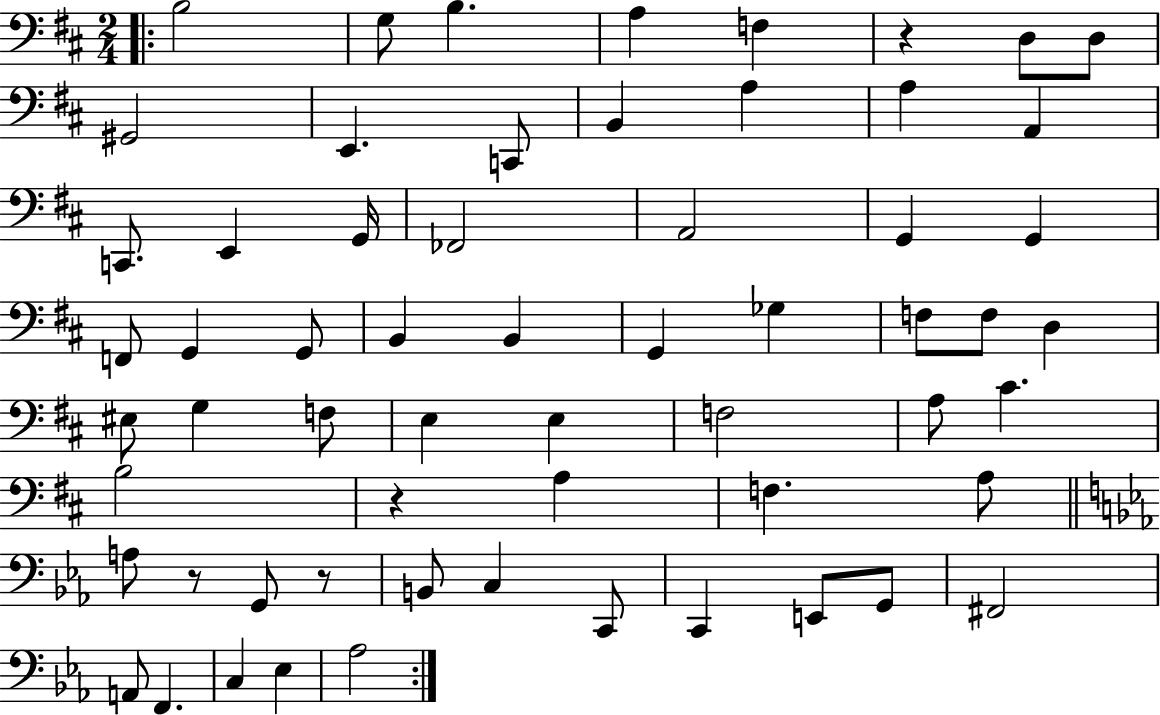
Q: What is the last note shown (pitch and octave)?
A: Ab3